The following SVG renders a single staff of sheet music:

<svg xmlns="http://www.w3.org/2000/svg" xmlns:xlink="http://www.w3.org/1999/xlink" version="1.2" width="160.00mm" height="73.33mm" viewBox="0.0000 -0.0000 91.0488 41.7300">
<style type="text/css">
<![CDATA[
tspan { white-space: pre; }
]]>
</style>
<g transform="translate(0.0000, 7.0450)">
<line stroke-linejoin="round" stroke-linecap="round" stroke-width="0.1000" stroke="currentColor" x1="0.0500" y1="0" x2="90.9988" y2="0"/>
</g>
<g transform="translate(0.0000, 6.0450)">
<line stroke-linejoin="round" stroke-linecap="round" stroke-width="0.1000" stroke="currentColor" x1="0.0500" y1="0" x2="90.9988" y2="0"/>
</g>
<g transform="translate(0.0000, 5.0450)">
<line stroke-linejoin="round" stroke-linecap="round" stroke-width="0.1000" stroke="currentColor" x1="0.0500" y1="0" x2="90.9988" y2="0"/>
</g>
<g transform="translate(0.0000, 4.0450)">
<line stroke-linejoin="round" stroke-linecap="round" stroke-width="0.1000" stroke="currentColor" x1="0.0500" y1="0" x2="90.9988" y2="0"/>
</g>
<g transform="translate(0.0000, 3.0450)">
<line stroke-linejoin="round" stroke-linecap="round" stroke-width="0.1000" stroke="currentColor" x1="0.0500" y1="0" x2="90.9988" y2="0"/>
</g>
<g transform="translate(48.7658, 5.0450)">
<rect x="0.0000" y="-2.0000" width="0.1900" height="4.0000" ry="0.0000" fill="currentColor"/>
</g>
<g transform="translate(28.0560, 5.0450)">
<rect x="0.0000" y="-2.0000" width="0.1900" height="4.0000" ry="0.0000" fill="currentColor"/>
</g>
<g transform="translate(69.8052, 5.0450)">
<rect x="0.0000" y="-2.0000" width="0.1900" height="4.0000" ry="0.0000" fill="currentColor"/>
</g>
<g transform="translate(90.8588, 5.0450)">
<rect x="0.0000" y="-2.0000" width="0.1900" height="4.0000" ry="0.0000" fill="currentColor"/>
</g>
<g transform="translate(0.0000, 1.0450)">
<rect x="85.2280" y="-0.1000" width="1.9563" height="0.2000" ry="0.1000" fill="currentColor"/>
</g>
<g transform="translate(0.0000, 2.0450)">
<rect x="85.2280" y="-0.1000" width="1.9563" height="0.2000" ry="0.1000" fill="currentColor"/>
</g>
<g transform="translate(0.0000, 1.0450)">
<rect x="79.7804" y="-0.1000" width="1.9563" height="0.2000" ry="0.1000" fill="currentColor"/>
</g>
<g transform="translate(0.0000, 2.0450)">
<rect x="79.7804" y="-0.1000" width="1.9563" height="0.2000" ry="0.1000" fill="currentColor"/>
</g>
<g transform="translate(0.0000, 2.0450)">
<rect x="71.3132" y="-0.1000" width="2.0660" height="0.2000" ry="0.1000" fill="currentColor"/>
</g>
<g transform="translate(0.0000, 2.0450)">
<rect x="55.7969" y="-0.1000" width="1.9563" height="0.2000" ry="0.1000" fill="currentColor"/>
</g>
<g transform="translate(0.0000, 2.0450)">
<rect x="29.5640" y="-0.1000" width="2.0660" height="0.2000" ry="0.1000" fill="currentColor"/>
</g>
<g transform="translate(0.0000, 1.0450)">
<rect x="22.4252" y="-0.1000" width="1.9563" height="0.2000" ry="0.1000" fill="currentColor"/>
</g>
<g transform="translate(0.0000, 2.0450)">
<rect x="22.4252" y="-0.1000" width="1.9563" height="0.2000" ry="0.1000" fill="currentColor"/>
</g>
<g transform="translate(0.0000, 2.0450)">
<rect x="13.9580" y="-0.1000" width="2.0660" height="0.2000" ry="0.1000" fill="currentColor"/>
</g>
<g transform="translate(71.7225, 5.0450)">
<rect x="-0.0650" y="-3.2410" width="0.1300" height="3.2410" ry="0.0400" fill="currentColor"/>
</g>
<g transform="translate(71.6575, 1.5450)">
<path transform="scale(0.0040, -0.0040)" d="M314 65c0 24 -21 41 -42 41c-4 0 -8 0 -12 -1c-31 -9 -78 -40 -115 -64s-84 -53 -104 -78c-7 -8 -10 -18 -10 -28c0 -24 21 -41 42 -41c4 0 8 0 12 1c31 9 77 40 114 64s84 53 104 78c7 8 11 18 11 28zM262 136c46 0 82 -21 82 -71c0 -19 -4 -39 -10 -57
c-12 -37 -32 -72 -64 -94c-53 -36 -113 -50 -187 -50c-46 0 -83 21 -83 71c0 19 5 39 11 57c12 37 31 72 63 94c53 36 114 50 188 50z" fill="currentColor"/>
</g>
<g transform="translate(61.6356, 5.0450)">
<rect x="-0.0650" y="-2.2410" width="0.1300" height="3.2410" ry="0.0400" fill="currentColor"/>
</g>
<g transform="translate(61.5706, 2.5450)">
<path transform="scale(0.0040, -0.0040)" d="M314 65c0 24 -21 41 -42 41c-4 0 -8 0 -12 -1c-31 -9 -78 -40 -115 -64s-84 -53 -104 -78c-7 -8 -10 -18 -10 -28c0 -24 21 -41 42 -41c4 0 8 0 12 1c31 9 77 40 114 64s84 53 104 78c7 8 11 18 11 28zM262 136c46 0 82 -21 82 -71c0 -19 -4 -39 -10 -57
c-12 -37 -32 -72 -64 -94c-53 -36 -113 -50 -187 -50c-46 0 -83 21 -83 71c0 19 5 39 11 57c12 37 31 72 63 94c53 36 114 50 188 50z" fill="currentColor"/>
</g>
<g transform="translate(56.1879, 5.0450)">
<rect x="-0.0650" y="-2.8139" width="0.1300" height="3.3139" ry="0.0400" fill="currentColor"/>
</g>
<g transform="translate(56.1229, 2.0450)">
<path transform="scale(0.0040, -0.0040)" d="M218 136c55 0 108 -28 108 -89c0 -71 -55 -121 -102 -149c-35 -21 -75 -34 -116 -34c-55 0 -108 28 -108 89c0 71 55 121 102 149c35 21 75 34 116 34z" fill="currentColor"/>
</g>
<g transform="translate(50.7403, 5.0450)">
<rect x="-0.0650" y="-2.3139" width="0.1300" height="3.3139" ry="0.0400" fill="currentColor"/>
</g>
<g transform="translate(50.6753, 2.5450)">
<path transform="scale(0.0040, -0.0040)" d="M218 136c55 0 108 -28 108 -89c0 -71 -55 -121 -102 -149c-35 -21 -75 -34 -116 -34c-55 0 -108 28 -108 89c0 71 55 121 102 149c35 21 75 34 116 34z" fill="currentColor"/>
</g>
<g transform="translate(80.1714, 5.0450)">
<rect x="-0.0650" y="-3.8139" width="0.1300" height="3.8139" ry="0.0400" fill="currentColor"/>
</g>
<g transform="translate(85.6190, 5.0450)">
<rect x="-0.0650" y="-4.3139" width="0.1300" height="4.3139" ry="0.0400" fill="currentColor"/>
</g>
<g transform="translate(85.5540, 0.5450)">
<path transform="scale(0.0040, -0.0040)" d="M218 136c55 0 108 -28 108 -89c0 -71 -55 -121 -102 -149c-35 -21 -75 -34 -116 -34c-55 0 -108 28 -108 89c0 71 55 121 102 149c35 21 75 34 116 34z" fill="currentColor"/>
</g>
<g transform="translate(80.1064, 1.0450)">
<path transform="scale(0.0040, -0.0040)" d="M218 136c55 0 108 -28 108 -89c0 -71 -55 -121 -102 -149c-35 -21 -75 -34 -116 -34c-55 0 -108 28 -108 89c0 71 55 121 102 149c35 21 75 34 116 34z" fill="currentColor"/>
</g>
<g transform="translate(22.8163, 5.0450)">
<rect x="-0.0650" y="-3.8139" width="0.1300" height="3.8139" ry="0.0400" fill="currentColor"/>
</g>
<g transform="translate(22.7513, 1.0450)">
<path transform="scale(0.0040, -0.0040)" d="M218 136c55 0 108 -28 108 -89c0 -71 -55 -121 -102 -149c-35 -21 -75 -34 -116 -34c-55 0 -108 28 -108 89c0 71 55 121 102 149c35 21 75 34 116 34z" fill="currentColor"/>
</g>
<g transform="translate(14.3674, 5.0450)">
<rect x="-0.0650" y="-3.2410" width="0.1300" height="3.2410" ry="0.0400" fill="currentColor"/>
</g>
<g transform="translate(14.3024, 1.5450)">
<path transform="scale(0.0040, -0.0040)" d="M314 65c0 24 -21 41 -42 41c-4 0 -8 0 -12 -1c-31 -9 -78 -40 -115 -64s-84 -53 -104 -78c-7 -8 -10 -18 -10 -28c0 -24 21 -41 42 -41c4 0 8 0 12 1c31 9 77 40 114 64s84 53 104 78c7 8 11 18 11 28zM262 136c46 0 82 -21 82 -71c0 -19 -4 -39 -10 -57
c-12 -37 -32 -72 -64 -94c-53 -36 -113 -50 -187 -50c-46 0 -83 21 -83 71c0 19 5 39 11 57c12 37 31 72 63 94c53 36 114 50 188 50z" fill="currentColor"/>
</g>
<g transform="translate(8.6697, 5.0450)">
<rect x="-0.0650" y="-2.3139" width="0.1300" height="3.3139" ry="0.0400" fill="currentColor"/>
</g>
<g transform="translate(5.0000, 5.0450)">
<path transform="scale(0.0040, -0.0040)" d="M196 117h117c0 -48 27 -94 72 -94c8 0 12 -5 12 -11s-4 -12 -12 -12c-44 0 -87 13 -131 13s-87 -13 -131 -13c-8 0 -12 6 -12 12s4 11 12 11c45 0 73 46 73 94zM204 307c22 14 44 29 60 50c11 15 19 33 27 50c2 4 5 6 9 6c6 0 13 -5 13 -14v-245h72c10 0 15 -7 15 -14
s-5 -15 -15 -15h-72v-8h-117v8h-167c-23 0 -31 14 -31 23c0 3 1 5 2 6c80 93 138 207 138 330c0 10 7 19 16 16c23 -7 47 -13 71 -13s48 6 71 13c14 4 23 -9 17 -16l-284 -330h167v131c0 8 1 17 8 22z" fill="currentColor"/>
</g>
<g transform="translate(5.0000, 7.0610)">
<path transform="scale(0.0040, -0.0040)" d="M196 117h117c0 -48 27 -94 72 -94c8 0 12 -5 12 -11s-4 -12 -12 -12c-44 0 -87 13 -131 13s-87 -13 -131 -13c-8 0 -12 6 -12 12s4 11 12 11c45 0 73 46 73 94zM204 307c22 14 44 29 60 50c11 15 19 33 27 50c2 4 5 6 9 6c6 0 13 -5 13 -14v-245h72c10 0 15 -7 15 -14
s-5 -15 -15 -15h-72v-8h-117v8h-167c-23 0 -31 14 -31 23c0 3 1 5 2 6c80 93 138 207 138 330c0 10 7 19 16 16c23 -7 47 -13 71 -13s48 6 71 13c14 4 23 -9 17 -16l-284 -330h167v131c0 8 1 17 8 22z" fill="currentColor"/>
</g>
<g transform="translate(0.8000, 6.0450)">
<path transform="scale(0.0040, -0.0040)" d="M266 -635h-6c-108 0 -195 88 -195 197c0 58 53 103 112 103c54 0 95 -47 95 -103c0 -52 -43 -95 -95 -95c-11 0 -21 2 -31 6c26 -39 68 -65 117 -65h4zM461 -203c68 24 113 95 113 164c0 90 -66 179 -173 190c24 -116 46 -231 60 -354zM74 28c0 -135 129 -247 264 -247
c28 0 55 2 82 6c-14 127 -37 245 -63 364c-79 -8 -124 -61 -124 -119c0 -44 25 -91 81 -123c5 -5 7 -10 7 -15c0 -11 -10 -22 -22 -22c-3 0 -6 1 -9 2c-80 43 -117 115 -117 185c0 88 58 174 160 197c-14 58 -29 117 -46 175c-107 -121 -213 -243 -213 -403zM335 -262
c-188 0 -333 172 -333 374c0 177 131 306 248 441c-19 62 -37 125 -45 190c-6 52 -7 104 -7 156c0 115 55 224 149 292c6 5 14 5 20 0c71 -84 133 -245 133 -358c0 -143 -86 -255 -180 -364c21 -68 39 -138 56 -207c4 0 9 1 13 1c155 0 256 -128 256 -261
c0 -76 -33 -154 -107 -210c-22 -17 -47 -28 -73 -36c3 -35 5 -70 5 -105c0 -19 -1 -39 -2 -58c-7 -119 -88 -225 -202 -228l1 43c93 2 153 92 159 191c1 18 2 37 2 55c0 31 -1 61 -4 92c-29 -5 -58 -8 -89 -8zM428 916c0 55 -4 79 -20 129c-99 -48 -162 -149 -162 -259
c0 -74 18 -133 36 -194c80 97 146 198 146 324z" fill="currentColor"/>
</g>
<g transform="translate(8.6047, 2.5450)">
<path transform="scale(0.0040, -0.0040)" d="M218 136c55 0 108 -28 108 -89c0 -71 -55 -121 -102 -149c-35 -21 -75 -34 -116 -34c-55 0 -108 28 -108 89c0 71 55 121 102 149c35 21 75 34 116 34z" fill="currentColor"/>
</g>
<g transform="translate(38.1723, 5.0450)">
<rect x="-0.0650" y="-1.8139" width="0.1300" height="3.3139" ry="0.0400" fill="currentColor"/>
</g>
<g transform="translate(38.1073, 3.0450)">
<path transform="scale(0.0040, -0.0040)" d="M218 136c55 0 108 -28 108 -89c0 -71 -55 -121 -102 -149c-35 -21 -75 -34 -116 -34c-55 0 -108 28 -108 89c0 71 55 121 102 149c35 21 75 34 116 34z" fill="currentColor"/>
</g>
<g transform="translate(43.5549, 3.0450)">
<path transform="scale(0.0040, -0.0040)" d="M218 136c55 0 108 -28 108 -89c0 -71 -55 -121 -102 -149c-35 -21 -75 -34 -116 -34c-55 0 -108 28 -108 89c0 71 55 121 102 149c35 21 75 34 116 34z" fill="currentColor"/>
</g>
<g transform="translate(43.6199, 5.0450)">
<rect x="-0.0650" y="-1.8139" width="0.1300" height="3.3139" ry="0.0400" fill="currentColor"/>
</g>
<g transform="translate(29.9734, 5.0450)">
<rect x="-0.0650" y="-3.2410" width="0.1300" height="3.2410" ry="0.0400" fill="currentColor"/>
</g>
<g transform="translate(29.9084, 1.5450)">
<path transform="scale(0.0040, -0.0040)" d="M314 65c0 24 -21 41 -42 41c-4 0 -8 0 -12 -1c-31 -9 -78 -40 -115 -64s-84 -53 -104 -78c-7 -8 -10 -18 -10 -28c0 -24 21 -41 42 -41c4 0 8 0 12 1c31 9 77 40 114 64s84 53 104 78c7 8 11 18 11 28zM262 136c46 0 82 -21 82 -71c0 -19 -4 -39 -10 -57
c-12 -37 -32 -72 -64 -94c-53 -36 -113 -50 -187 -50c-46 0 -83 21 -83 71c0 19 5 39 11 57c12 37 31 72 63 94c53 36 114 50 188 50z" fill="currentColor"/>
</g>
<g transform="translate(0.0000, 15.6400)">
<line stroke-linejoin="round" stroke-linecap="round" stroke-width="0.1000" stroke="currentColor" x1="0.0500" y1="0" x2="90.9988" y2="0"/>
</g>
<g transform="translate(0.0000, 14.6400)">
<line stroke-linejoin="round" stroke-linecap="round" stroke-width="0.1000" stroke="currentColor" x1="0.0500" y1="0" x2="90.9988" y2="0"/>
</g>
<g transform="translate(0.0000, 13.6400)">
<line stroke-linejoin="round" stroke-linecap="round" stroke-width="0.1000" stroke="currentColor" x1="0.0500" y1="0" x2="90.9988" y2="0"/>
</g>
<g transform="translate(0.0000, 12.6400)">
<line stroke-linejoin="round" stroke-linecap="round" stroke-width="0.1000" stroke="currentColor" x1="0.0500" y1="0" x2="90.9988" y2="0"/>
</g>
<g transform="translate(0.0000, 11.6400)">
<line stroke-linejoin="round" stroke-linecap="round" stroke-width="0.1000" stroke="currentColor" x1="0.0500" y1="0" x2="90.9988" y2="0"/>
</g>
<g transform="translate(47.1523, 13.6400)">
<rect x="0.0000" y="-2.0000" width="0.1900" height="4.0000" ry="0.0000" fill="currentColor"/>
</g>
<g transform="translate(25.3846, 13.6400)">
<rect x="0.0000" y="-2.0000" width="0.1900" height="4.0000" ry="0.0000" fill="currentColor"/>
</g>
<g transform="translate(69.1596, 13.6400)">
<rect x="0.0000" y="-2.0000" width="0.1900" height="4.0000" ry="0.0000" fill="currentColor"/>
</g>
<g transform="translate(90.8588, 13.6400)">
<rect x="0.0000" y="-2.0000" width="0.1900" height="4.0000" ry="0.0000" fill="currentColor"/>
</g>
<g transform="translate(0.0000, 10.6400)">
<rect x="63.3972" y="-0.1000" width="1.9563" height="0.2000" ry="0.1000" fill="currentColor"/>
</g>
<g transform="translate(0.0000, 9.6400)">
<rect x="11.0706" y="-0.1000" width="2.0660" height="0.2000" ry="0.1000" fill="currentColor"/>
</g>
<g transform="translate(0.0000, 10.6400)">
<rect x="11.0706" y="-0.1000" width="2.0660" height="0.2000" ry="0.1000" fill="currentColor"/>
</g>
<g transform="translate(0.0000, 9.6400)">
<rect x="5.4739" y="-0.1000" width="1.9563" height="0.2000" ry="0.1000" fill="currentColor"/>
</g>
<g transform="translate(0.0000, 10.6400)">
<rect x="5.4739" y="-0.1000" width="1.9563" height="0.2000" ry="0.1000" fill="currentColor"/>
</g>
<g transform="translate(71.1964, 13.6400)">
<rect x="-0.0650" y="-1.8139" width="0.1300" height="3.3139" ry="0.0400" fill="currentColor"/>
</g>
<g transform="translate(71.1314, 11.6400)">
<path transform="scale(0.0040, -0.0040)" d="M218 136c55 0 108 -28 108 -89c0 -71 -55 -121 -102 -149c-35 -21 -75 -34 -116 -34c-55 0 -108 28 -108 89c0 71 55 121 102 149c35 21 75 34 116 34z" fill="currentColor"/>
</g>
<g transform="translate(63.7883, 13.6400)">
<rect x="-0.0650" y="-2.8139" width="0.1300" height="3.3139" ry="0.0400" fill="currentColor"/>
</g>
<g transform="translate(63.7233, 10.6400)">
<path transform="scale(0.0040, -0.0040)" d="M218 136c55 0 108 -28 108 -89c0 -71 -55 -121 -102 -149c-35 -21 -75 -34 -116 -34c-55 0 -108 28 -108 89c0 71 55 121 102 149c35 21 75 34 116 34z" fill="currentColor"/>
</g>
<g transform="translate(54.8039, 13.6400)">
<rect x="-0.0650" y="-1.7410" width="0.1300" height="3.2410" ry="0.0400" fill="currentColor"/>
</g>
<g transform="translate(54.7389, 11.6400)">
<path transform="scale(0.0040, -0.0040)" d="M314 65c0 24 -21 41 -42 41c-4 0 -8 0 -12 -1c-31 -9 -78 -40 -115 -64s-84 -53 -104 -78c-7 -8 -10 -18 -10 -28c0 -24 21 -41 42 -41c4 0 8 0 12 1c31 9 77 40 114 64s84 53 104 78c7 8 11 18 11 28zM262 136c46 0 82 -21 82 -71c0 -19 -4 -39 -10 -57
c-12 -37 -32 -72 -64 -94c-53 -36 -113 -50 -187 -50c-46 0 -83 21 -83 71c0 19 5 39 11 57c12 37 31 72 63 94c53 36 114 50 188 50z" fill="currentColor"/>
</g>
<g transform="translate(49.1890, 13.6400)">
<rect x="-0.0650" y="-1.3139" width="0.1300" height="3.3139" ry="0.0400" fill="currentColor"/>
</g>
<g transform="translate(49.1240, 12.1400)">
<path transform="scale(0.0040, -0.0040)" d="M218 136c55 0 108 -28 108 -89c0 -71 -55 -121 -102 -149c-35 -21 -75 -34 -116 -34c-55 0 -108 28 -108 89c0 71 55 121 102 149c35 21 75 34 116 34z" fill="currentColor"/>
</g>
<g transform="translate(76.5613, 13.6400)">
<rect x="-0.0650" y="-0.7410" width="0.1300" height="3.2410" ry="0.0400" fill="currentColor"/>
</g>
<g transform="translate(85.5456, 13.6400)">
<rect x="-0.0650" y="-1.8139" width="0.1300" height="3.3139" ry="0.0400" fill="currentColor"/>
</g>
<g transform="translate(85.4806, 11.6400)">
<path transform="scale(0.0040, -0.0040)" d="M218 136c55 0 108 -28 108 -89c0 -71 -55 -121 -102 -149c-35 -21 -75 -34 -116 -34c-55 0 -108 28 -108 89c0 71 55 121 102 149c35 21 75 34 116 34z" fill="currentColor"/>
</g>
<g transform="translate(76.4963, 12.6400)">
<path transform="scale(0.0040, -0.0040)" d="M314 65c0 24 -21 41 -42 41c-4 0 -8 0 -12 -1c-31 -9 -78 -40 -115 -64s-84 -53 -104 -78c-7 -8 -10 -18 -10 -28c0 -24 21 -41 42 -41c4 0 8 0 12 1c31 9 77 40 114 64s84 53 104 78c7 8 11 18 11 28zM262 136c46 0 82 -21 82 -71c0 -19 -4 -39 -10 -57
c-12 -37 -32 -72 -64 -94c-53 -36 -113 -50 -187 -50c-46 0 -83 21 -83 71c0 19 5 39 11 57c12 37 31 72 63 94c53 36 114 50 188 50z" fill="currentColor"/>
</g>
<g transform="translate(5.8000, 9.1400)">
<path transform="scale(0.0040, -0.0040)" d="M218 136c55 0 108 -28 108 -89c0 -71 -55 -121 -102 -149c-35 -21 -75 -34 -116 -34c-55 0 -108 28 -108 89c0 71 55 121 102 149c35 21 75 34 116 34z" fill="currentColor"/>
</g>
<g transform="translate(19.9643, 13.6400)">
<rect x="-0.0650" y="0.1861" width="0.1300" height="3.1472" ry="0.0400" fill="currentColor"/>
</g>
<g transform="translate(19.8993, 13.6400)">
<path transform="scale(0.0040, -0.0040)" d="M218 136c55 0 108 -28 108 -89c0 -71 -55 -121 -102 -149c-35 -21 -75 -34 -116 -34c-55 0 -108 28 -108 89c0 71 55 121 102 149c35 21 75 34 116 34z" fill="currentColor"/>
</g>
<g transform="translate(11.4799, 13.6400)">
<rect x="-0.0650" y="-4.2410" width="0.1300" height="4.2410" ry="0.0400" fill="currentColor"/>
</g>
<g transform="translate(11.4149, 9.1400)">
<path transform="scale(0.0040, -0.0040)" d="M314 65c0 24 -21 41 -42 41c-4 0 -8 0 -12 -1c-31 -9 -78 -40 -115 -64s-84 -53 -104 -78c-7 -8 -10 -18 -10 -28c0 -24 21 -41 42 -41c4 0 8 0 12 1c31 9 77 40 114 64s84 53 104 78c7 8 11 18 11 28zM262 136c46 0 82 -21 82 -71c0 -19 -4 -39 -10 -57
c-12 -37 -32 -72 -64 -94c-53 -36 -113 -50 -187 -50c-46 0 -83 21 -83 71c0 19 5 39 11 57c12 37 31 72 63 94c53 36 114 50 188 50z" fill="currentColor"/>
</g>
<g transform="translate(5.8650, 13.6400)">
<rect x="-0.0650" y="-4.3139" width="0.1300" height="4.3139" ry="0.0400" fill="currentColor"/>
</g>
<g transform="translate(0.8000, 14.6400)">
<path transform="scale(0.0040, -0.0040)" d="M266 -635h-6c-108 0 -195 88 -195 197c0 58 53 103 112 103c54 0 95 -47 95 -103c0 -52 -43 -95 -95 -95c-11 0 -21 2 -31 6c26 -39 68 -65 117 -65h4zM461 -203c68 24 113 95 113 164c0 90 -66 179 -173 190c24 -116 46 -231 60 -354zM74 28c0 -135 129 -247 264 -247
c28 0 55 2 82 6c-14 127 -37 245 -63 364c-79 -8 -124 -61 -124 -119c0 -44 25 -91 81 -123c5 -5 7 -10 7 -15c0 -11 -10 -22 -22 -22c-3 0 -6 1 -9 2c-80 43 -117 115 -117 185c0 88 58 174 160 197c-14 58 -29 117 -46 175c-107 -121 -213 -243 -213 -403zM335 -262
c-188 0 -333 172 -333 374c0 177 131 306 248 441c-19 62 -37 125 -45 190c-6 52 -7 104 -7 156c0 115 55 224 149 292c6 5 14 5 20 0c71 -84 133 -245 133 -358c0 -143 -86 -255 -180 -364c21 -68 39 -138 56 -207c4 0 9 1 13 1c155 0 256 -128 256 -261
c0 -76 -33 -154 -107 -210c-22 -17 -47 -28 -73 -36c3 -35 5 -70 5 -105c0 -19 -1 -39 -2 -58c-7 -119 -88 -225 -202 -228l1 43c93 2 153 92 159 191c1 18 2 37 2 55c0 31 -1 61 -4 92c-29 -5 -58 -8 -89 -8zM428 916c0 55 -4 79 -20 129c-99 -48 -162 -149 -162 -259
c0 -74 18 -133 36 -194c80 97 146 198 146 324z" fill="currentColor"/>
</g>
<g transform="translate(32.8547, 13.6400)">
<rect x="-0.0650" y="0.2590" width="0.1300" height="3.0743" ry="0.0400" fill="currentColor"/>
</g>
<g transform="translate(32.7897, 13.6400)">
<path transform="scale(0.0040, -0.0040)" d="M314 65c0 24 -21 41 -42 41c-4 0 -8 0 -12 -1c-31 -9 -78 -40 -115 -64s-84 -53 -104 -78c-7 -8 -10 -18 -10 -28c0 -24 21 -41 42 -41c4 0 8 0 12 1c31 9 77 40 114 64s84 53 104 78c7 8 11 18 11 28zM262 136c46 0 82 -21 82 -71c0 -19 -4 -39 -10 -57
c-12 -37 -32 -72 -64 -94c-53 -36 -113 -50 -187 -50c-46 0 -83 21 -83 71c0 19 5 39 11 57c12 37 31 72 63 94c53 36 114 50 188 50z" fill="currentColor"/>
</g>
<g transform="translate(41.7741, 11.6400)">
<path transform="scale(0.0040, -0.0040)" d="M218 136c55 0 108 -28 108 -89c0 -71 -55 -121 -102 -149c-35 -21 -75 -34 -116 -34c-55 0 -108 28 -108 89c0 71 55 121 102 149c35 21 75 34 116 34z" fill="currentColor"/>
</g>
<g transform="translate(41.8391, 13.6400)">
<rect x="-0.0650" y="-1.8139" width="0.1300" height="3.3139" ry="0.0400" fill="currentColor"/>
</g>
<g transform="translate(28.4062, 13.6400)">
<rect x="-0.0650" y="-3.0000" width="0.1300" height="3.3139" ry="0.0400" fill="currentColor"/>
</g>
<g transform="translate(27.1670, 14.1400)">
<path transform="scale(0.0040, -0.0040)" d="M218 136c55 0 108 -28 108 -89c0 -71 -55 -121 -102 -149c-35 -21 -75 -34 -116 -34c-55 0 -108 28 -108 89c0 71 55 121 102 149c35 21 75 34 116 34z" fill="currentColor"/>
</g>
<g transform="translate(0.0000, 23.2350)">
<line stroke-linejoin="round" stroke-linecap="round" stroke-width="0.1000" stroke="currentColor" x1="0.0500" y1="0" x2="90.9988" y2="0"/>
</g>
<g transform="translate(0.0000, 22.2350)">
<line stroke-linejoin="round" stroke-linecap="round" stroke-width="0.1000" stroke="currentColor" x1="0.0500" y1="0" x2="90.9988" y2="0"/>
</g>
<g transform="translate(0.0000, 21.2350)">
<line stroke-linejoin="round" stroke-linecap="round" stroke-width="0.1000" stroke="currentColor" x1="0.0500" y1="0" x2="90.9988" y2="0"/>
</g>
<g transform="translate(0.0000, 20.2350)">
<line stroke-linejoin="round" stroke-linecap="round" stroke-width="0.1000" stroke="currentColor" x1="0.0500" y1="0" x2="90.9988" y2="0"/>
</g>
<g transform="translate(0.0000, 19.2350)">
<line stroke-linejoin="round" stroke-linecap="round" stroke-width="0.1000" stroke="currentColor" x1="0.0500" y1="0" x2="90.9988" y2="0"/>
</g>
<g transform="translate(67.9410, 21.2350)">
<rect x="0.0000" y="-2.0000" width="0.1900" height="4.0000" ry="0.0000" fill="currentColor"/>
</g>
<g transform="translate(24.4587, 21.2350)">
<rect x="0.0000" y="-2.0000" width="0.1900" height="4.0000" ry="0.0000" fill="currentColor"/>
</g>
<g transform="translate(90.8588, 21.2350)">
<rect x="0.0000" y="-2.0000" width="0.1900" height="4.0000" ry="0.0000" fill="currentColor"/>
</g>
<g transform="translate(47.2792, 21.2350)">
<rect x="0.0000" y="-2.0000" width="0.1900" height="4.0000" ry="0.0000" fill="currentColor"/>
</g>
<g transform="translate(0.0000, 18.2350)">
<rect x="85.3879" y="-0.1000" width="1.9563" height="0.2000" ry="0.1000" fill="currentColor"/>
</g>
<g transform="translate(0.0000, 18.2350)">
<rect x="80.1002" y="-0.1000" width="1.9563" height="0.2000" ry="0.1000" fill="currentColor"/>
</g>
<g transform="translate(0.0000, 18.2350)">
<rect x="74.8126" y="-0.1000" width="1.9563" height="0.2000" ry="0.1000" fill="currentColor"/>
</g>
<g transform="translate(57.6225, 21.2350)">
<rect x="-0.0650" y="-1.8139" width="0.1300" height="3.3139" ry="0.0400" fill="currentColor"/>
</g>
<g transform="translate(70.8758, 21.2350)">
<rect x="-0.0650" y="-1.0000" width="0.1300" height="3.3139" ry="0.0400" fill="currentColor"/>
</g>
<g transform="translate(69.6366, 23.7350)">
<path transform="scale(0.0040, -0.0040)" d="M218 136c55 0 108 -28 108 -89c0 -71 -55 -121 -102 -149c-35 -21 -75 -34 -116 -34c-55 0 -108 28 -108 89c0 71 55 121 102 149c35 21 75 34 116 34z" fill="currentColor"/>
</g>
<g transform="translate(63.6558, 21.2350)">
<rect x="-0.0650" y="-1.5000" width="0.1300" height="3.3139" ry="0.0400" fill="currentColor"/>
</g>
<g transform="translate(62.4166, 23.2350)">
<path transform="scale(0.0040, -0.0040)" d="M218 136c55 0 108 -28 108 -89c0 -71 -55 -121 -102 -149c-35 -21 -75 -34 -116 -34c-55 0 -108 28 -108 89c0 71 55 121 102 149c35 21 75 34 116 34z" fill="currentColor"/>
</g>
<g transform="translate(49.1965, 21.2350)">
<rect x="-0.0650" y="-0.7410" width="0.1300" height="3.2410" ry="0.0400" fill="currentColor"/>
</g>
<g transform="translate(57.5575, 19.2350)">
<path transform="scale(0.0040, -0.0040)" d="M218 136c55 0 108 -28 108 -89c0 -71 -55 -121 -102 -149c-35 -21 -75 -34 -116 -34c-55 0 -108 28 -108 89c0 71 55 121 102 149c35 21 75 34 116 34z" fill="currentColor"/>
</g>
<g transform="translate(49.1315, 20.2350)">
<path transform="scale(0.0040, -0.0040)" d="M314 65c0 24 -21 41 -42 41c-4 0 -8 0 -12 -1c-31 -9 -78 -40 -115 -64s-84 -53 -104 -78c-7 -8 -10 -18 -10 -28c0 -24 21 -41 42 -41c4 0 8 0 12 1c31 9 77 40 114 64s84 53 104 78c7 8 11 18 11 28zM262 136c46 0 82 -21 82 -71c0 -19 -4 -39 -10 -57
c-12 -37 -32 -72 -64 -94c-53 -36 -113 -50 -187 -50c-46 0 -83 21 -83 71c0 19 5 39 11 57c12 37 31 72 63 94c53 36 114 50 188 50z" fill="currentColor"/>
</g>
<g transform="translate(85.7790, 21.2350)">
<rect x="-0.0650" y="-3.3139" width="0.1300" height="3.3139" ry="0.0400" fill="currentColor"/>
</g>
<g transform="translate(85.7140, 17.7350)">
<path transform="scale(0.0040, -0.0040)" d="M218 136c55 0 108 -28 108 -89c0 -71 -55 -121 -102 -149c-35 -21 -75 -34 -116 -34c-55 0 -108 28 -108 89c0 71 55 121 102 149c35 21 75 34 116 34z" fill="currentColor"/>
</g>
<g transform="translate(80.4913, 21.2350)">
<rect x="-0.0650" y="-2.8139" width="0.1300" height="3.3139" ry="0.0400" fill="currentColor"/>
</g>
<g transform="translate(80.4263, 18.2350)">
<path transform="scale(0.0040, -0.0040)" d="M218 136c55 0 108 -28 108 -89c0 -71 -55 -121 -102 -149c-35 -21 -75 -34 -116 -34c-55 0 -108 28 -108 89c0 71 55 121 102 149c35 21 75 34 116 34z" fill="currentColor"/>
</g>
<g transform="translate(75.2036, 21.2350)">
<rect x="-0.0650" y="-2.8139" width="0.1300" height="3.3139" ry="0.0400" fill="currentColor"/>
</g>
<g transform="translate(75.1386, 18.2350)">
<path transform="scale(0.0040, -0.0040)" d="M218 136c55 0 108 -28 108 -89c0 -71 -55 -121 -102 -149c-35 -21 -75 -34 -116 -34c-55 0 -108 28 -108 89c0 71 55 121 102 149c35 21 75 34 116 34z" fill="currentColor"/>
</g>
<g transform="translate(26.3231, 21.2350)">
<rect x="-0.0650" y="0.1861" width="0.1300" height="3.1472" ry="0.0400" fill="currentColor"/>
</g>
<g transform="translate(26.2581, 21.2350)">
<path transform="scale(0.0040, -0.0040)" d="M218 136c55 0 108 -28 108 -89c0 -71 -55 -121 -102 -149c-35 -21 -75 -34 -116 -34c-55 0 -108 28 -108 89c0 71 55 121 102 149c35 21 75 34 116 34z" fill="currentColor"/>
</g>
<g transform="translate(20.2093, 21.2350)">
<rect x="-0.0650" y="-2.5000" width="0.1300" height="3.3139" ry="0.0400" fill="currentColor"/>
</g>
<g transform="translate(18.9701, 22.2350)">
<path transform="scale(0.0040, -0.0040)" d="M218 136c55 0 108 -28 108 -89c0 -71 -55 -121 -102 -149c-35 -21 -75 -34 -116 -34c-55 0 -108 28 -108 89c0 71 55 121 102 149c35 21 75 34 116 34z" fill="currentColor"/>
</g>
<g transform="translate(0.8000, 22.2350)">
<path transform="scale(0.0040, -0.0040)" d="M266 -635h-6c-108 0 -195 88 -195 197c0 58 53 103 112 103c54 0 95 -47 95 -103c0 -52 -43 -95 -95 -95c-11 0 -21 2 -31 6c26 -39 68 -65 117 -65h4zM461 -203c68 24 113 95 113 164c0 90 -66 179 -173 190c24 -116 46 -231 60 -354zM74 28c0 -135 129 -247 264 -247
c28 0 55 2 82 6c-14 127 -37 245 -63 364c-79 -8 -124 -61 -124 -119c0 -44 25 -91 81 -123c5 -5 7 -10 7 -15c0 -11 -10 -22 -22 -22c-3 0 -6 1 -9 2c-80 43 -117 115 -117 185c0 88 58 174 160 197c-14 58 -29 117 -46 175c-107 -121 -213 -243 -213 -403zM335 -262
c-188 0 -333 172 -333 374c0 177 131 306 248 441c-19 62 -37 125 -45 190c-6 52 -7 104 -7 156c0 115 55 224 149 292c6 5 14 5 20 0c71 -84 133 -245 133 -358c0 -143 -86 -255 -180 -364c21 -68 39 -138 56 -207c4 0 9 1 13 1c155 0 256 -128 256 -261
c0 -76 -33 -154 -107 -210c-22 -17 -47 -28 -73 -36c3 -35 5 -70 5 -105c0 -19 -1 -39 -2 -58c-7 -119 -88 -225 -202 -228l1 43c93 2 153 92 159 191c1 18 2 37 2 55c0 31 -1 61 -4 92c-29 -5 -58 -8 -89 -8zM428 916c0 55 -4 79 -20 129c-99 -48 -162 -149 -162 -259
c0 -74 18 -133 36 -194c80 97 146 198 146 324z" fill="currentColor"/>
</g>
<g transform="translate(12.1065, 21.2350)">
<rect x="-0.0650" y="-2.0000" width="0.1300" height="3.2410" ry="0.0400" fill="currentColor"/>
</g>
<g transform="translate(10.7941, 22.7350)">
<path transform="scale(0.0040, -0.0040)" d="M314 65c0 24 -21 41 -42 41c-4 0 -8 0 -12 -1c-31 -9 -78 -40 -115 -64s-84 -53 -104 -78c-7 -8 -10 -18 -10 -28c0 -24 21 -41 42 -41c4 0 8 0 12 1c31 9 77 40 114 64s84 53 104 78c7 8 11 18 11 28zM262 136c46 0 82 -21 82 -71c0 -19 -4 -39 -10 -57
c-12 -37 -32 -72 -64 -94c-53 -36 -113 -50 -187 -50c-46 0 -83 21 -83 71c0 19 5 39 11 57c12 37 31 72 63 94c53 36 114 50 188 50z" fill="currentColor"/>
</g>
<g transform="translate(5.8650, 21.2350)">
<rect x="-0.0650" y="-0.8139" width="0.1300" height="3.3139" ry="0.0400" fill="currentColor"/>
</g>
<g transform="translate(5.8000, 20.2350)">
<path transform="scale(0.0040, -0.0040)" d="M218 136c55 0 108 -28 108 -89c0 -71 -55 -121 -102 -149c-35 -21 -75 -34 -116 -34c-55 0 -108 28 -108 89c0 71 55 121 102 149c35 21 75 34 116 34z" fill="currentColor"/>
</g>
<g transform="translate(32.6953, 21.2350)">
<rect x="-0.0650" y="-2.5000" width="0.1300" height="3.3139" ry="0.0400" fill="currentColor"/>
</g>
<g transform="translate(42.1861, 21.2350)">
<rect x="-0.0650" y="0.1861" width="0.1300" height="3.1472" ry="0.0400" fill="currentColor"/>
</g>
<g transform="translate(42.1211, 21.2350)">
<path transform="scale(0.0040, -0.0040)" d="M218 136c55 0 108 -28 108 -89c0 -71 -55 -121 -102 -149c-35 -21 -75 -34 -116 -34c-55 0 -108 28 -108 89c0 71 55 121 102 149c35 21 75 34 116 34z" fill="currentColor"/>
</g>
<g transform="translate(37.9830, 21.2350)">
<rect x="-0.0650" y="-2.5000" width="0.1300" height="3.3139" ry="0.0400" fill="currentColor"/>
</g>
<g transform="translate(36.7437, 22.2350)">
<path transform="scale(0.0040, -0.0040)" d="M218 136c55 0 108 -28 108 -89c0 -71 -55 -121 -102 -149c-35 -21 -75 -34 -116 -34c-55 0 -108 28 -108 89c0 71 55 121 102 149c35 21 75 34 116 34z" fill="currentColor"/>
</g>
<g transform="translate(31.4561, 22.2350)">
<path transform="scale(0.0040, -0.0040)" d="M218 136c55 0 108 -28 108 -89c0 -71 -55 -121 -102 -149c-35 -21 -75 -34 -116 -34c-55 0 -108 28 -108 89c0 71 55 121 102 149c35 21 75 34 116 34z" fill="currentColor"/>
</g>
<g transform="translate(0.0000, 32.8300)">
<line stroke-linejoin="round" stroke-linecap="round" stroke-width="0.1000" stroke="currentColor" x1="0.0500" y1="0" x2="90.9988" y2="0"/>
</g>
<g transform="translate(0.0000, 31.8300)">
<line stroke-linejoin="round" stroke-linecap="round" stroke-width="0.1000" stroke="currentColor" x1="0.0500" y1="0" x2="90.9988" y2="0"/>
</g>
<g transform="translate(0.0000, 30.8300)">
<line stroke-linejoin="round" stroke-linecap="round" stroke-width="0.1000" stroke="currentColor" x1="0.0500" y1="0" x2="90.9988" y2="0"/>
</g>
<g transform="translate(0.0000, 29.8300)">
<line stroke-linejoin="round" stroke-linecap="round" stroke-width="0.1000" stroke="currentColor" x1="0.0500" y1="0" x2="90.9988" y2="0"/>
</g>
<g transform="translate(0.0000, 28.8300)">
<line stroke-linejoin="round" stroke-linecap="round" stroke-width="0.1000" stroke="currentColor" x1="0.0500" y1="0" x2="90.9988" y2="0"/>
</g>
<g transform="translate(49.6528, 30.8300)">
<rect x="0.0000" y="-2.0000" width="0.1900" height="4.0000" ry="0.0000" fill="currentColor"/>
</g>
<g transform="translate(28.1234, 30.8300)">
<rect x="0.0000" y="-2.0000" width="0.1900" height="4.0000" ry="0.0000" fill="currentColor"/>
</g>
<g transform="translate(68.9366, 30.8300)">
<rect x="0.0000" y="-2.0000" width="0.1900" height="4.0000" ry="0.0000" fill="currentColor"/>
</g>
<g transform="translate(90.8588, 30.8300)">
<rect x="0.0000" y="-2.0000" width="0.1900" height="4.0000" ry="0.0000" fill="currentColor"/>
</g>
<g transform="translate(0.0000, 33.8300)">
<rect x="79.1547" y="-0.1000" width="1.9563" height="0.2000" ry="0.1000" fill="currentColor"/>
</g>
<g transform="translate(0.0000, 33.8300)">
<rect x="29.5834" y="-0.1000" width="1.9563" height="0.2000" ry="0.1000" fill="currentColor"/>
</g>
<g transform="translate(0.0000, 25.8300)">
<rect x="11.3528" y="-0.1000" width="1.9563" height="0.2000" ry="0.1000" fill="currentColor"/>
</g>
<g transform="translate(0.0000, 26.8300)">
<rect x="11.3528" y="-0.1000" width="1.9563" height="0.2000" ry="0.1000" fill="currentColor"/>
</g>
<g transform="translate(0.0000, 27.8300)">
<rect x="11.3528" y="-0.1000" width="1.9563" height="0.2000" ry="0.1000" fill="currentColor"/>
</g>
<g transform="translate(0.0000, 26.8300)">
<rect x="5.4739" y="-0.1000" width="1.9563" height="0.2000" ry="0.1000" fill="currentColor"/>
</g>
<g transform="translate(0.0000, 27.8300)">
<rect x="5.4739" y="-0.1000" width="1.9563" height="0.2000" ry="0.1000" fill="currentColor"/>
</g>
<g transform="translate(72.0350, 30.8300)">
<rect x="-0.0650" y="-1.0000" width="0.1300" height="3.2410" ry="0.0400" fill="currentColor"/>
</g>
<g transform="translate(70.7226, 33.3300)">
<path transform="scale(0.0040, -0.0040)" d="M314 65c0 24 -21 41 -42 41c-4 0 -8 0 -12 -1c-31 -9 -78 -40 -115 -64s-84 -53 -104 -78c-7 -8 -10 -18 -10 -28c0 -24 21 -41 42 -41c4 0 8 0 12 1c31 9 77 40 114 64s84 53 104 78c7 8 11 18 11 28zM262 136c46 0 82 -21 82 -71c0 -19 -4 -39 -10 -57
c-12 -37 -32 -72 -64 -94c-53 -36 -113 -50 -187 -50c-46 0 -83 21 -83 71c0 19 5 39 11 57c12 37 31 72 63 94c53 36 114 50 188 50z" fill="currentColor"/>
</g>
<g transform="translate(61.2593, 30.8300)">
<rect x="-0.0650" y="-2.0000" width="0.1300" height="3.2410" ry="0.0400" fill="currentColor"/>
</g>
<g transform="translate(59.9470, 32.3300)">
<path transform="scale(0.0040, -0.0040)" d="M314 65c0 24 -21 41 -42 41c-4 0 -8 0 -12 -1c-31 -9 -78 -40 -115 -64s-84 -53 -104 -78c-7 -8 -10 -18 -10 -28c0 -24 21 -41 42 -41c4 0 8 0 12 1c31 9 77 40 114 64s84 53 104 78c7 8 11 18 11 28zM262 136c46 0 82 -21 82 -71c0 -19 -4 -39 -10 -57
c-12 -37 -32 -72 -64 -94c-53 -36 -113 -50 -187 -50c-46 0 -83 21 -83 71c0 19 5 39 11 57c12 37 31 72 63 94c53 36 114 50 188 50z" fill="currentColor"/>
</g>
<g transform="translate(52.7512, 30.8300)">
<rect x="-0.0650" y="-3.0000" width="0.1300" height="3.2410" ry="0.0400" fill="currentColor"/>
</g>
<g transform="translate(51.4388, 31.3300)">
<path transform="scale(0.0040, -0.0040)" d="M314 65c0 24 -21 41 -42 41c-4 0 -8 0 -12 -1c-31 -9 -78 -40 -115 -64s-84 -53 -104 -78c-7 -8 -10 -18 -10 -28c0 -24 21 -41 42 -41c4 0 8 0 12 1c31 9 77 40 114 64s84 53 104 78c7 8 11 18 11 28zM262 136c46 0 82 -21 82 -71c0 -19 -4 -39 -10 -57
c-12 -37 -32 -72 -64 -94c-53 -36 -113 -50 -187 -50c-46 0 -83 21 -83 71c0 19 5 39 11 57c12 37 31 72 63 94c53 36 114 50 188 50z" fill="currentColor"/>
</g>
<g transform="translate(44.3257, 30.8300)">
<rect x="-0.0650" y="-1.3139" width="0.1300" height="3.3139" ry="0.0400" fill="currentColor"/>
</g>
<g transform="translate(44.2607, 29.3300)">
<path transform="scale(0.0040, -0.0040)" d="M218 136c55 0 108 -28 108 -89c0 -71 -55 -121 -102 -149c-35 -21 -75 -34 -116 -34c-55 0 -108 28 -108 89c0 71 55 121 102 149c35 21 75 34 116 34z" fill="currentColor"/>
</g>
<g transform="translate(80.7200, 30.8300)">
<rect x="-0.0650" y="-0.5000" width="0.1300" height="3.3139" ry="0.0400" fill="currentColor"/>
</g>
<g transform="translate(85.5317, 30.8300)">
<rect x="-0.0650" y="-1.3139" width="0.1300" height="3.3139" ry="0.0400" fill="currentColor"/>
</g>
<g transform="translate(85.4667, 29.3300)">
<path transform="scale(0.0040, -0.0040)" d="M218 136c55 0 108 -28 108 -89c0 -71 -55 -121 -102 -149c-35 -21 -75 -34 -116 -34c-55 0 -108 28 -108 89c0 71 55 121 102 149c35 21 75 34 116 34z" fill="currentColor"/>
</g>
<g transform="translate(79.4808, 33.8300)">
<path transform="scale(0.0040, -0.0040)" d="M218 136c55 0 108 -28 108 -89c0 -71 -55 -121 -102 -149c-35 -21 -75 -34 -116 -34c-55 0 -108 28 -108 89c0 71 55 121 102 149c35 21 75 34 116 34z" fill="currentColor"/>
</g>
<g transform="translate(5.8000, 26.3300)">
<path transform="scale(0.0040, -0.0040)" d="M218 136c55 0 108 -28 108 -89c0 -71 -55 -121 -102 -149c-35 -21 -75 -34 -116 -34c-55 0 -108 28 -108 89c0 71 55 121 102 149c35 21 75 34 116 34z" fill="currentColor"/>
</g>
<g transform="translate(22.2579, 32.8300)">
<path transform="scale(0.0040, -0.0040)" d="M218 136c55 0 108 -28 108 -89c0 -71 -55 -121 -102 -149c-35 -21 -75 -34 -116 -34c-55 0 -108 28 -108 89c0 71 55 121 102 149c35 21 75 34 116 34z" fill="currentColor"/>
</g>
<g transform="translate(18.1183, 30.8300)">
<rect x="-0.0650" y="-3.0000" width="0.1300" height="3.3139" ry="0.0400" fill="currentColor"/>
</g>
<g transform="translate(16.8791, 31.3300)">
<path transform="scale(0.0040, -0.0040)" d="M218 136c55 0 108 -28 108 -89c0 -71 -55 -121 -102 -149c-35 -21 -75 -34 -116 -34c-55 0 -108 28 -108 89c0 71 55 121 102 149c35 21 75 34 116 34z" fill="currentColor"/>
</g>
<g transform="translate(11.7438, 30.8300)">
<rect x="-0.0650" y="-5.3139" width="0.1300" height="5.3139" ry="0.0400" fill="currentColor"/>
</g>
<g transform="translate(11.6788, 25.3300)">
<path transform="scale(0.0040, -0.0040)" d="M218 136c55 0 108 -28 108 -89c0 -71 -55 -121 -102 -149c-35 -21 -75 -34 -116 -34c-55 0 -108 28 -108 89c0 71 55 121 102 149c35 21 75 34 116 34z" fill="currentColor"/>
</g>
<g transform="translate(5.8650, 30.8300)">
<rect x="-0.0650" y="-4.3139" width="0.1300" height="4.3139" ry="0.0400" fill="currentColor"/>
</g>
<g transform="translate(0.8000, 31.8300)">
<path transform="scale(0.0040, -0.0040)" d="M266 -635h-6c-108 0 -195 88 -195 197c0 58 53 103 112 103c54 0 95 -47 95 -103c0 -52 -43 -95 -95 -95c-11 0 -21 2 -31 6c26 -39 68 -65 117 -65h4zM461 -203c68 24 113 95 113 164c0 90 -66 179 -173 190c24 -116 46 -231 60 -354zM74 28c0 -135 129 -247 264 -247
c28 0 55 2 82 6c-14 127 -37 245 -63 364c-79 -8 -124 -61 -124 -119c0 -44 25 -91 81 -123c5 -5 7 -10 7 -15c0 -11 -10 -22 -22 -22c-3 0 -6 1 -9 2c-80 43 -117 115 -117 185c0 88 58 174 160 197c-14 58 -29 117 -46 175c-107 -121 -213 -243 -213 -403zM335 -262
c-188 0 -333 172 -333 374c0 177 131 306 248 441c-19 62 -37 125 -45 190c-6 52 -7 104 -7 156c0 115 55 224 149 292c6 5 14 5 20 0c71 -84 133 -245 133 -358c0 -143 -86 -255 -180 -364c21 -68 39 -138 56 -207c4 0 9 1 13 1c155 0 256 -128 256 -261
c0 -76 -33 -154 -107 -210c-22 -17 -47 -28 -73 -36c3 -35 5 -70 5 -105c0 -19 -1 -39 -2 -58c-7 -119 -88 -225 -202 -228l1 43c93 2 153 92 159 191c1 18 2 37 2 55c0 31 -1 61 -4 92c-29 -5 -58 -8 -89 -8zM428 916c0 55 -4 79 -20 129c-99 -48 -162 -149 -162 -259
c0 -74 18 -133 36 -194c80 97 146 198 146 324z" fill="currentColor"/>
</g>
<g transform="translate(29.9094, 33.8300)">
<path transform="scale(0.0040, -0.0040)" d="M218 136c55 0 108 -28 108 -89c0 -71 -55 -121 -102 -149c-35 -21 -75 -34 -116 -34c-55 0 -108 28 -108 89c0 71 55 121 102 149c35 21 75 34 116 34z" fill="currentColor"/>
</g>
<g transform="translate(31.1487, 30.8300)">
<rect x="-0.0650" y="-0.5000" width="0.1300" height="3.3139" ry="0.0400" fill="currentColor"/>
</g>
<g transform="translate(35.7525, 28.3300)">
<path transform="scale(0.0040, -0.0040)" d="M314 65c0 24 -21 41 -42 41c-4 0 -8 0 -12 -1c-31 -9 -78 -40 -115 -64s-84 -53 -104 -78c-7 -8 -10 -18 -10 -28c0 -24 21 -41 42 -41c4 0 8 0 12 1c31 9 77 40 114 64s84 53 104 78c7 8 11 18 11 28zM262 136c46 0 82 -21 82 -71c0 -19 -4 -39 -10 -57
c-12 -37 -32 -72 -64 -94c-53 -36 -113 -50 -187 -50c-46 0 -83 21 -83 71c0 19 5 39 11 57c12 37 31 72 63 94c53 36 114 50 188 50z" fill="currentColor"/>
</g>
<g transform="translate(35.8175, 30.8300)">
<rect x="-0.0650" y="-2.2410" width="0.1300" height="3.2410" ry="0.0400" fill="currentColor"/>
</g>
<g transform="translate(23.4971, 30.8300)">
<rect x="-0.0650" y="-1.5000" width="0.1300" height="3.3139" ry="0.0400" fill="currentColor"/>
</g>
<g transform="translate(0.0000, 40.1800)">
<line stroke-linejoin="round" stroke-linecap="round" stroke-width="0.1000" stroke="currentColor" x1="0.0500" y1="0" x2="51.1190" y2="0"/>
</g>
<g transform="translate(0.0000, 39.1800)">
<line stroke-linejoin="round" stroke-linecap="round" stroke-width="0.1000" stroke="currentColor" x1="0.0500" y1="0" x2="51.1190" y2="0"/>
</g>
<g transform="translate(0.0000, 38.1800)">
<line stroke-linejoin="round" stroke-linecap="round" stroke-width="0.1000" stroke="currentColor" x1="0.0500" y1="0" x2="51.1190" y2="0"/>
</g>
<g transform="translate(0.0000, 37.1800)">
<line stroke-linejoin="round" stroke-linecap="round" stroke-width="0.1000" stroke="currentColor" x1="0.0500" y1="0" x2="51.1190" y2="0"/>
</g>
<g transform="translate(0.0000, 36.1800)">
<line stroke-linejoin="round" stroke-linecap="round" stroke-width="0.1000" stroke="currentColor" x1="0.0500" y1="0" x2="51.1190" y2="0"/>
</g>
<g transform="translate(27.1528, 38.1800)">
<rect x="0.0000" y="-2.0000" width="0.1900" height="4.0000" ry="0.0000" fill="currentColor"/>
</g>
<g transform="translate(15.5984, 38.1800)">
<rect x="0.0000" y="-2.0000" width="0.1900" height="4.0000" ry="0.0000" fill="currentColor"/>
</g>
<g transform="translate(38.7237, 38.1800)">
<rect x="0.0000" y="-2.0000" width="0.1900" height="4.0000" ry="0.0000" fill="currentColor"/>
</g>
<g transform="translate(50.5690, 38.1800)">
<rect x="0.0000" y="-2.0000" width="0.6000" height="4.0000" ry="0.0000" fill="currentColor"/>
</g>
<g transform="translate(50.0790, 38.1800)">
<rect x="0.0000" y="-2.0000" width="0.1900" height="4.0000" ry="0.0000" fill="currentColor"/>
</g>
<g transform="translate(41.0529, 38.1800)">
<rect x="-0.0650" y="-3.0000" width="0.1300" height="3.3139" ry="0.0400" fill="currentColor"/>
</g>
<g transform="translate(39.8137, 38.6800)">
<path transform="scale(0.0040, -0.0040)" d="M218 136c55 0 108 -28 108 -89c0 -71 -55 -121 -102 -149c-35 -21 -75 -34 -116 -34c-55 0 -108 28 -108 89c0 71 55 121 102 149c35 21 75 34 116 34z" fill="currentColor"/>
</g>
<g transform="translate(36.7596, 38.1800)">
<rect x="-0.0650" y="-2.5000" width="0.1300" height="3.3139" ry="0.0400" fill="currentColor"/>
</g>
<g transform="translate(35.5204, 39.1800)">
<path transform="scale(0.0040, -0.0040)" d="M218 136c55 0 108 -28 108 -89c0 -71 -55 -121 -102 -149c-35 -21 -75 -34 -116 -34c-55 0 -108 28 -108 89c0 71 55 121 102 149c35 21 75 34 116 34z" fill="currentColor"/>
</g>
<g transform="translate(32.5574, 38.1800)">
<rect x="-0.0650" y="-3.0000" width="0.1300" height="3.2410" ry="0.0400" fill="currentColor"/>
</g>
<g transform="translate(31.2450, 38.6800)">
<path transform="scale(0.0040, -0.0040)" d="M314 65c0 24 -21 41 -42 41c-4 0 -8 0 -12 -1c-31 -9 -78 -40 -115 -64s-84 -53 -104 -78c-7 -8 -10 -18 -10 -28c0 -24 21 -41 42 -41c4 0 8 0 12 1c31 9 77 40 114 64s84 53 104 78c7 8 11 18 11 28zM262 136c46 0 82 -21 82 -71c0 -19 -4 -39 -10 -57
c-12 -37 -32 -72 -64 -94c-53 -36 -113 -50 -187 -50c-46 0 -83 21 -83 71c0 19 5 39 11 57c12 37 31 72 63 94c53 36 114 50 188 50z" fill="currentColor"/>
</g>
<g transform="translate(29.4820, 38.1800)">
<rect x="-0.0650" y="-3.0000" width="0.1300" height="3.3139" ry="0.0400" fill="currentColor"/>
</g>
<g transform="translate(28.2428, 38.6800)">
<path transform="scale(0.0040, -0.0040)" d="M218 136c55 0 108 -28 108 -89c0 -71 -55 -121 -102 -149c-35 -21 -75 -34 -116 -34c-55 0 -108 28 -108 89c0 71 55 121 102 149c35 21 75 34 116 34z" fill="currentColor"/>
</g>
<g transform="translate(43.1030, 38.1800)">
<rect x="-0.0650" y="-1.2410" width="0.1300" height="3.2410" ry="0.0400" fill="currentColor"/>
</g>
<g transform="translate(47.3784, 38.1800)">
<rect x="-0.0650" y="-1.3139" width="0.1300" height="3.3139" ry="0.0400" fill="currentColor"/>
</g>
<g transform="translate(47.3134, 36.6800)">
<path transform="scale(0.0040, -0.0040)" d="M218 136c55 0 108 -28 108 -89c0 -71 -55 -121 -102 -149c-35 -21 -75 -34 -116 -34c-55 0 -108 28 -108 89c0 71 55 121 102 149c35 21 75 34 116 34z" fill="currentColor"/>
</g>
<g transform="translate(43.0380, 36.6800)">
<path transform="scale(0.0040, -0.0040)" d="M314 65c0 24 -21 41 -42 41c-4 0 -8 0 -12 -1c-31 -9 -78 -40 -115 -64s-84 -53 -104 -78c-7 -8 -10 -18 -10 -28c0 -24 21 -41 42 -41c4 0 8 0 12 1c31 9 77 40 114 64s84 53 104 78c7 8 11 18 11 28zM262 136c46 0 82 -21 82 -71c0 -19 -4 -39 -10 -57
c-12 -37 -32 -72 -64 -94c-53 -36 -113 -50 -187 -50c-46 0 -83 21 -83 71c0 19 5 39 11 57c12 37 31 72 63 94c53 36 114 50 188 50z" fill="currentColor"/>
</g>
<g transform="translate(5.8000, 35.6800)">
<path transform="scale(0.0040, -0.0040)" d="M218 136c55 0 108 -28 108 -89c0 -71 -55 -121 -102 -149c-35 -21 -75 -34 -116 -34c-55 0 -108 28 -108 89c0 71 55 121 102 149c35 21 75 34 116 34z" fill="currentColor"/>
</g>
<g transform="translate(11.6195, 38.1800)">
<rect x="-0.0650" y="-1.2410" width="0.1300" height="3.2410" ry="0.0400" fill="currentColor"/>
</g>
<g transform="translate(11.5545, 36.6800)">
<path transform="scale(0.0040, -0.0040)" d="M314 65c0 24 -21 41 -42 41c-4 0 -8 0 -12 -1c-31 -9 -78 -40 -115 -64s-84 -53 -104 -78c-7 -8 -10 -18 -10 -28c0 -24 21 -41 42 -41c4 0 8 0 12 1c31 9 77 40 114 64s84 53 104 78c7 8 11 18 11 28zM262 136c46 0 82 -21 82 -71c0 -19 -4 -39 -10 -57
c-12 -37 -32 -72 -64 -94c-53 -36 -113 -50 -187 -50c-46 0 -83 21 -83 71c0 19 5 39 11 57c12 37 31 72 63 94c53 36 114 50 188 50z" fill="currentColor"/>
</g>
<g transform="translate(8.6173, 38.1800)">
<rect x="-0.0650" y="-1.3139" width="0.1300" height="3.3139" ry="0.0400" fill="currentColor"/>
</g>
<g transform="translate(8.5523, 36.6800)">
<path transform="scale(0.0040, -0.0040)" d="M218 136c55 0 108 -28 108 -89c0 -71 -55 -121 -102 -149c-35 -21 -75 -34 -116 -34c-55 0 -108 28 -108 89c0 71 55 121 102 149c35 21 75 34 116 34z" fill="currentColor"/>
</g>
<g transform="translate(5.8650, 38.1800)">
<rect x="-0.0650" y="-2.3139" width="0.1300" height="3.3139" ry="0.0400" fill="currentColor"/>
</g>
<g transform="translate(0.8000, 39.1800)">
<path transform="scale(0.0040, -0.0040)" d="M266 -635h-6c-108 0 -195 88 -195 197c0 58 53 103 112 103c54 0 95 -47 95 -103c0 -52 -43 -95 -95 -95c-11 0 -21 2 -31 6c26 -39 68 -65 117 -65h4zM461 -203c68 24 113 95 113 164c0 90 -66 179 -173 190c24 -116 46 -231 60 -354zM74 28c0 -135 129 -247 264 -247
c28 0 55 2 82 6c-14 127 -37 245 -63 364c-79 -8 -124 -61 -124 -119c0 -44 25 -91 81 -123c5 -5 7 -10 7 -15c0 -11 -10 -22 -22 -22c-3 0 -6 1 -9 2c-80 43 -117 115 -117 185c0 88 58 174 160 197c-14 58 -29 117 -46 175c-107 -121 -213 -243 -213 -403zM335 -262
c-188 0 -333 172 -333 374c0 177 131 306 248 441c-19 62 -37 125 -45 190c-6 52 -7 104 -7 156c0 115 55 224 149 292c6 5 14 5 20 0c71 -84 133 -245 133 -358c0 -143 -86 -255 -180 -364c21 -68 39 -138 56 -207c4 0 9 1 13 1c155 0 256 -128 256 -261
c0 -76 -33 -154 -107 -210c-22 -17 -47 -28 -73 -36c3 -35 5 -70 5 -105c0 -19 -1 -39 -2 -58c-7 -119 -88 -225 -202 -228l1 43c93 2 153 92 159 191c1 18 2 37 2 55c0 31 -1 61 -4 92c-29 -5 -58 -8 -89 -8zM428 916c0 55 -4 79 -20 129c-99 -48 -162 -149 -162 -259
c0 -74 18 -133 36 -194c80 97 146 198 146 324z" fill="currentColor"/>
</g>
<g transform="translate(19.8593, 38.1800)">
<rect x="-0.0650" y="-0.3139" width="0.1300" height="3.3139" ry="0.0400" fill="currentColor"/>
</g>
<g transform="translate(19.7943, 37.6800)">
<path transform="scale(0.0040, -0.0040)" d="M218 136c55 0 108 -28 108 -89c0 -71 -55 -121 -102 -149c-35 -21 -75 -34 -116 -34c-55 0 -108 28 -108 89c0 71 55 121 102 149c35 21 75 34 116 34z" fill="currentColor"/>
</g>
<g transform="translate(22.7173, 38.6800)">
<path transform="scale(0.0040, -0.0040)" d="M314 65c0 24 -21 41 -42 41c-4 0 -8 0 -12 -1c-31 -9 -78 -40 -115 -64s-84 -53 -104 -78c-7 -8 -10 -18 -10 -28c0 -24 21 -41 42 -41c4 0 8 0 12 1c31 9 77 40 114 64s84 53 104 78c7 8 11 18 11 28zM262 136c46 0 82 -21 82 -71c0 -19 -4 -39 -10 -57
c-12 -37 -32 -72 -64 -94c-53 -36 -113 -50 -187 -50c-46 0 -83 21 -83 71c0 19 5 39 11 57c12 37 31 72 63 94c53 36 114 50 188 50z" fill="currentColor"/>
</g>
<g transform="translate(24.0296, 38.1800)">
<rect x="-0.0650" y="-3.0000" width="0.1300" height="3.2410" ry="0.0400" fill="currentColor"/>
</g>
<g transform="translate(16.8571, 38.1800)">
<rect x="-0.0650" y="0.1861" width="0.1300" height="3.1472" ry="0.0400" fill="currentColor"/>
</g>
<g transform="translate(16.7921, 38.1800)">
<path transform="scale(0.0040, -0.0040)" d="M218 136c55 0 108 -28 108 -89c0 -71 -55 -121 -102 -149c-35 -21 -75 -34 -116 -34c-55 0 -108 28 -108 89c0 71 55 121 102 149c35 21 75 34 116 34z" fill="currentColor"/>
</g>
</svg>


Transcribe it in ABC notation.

X:1
T:
M:4/4
L:1/8
K:C
g2 b4 c'2 | b4 f2 f2 | g2 a2 g4 | b4 c'2 d'2 |
d'2 d'4 B2 | A2 B4 f2 | e2 f4 a2 | f2 d4 f2 |
d2 F4 G2 | B2 G2 G2 B2 | d4 f2 E2 | D2 a2 a2 b2 |
d'2 f'2 A2 E2 | C2 g4 e2 | A4 F4 | D4 C2 e2 |
g2 e2 e4 | B2 c2 A4 | A2 A4 G2 | A2 e4 e2 |]